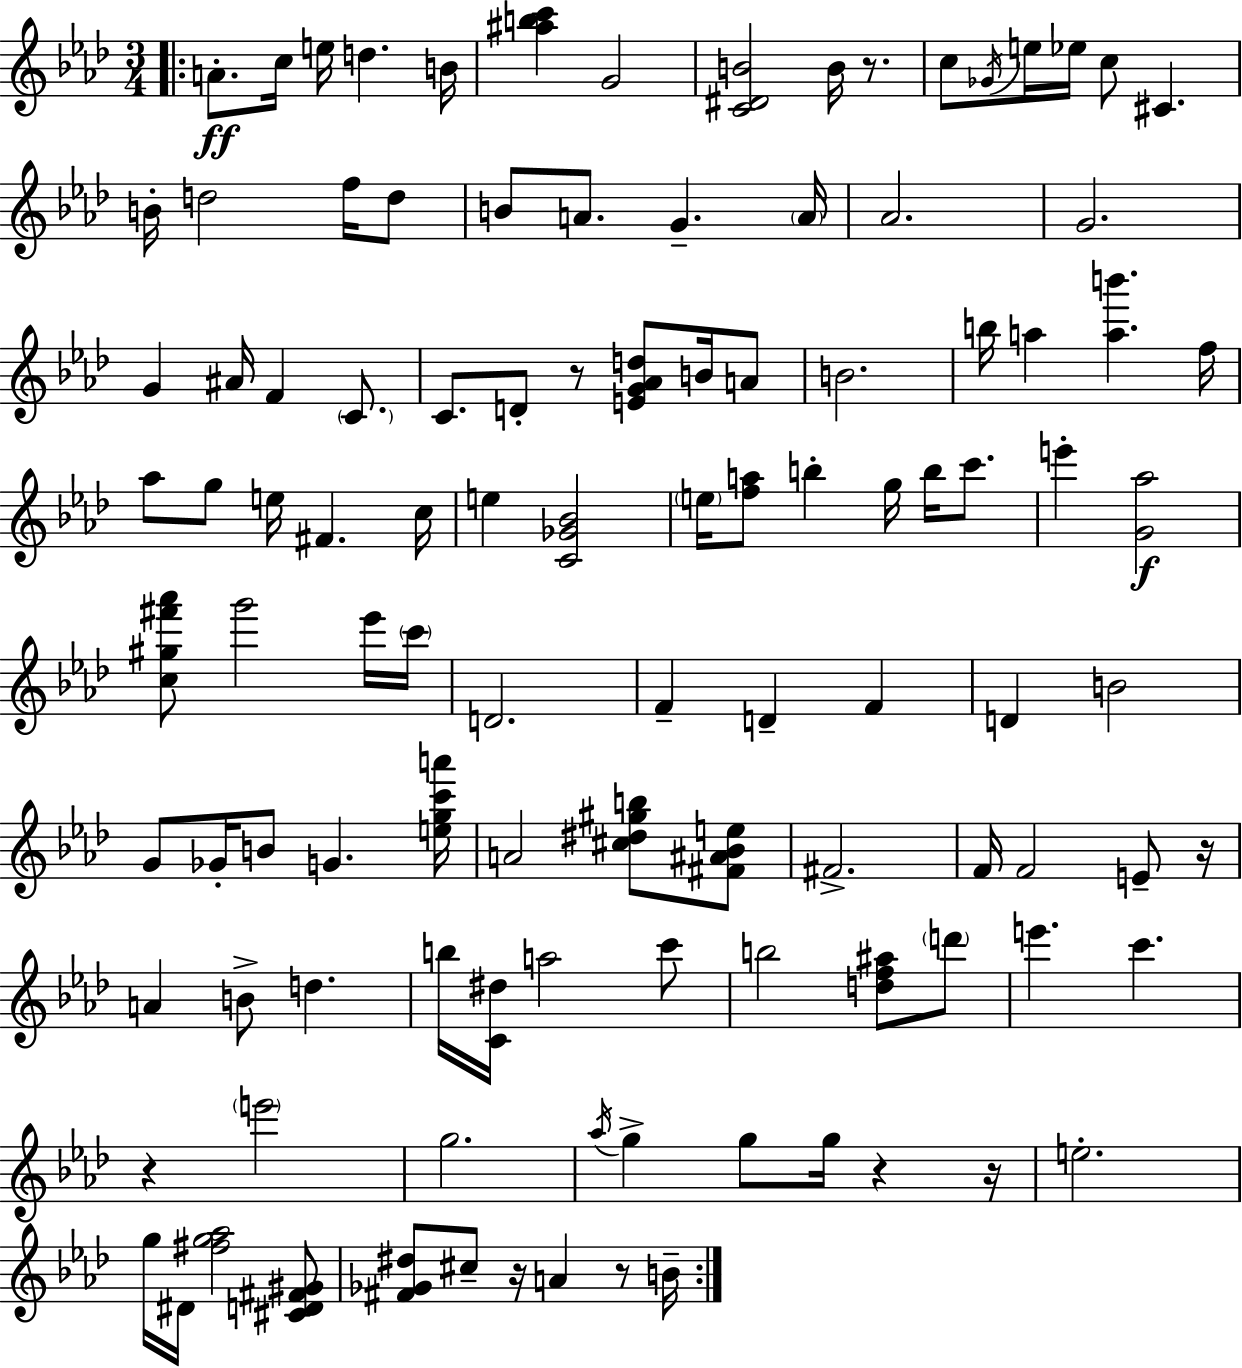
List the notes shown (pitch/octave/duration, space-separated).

A4/e. C5/s E5/s D5/q. B4/s [A#5,B5,C6]/q G4/h [C4,D#4,B4]/h B4/s R/e. C5/e {Gb4/s} E5/s Eb5/s C5/e C#4/q. B4/s D5/h F5/s D5/e B4/e A4/e. G4/q. A4/s Ab4/h. G4/h. G4/q A#4/s F4/q C4/e. C4/e. D4/e R/e [E4,G4,Ab4,D5]/e B4/s A4/e B4/h. B5/s A5/q [A5,B6]/q. F5/s Ab5/e G5/e E5/s F#4/q. C5/s E5/q [C4,Gb4,Bb4]/h E5/s [F5,A5]/e B5/q G5/s B5/s C6/e. E6/q [G4,Ab5]/h [C5,G#5,F#6,Ab6]/e G6/h Eb6/s C6/s D4/h. F4/q D4/q F4/q D4/q B4/h G4/e Gb4/s B4/e G4/q. [E5,G5,C6,A6]/s A4/h [C#5,D#5,G#5,B5]/e [F#4,A#4,Bb4,E5]/e F#4/h. F4/s F4/h E4/e R/s A4/q B4/e D5/q. B5/s [C4,D#5]/s A5/h C6/e B5/h [D5,F5,A#5]/e D6/e E6/q. C6/q. R/q E6/h G5/h. {Ab5/s} G5/q G5/e G5/s R/q R/s E5/h. G5/s D#4/s [F#5,G5,Ab5]/h [C#4,D4,F#4,G#4]/e [F#4,Gb4,D#5]/e C#5/e R/s A4/q R/e B4/s